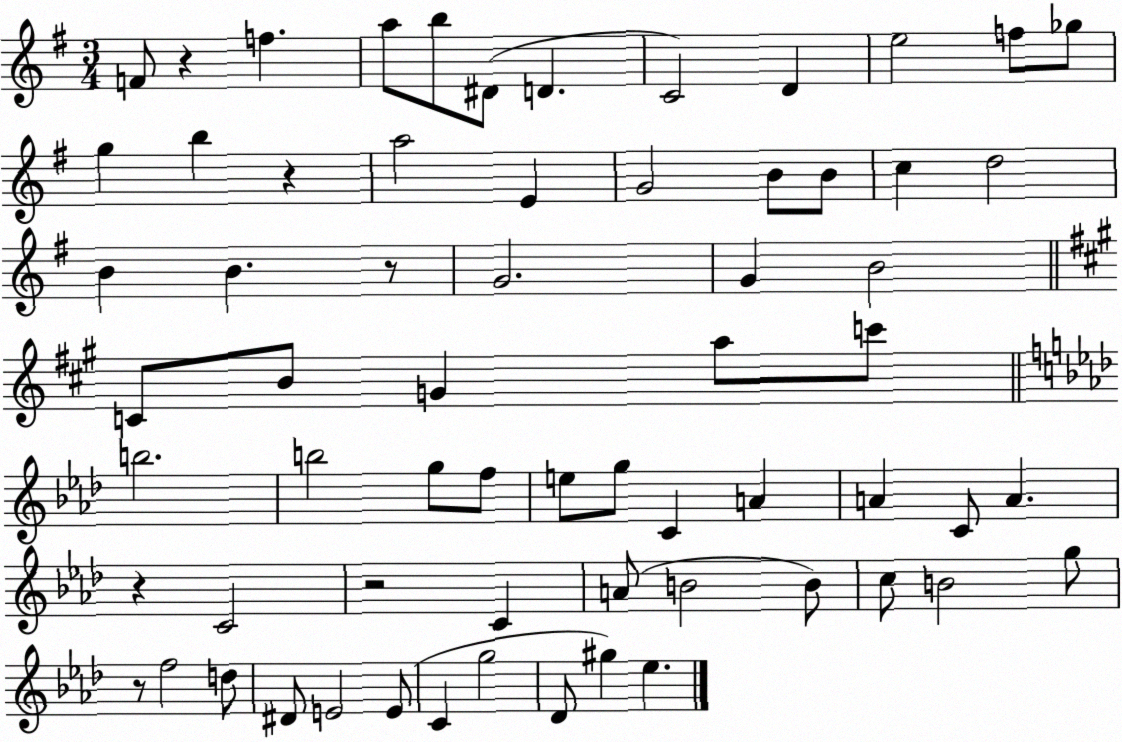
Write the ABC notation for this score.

X:1
T:
M:3/4
L:1/8
K:G
=F z2 =f3 | a b (^D =D3 | C4) D2 | e4 =f _g |
g2 b2 z2 | a4 E2 | G4 B B | c2 d4 |
B2 B3 z | G6 | G2 B4 ||
K:A
=C B =G2 a =c' ||
K:Ab
=b6 | =b4 g f | =e g C2 =A2 | =A2 C =A3 |
z2 C4 | z4 C2 | (=A =B4 =B) | c =B4 g |
z f4 =d | ^D =E4 (=E | C2 g4 | D ^g2) e3 |]